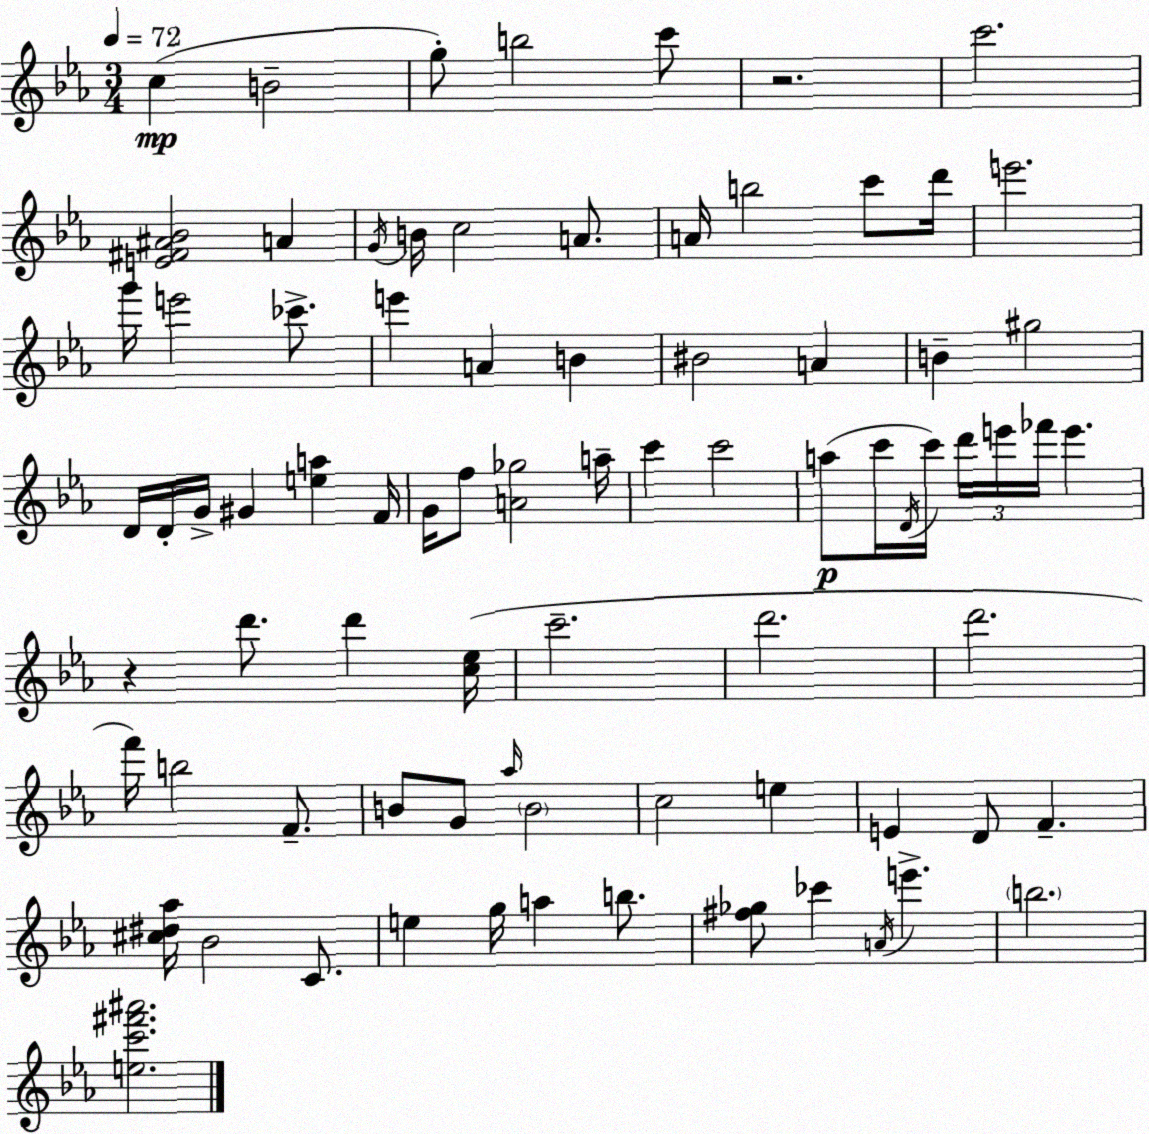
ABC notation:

X:1
T:
M:3/4
L:1/8
Q:1/4=72
K:Eb
(!mp!c2 !tenuto!=B4 | .g) =b4 c' | z6 | c'6 |
[=E^F^AB]4 =A2 | {/G/2} =B/2 c4 =A3/2 | =A/2 =b4 c' d'/2 | =e'6 |
g'/2 =e'4 !accent!_c'3/2 | =e'2 =A2 =B2 | ^B4 =A2 | !tenuto!=B2 ^g4 |
D/2 .D/2 !accent!G/2 ^G2 [=e=a]2 F/2 | G/2 f [=A_g]4 !tenuto!=a/2 | c'2 c'4 | (!p!=a c'/2 {/D/2} c'/2) (3d'/2 =e'/2 _f'/2 =e'3 |
z2 d'3/2 d'2 ([ce]/2 | !tenuto!c'6 | d'6 | d'6 |
f'/2) =b4 !tenuto!F3/2 | =B G {a/2} =B4 | c4 =e2 | =E2 D !tenuto!F3 |
[^c^da]/2 B4 =C3/2 | =e2 g/2 =a2 =b3/2 | [^f_g] _c'2 {/=A/2} !accent!=e'3 | =b6 |
[=ec'^f'^a']6 |]